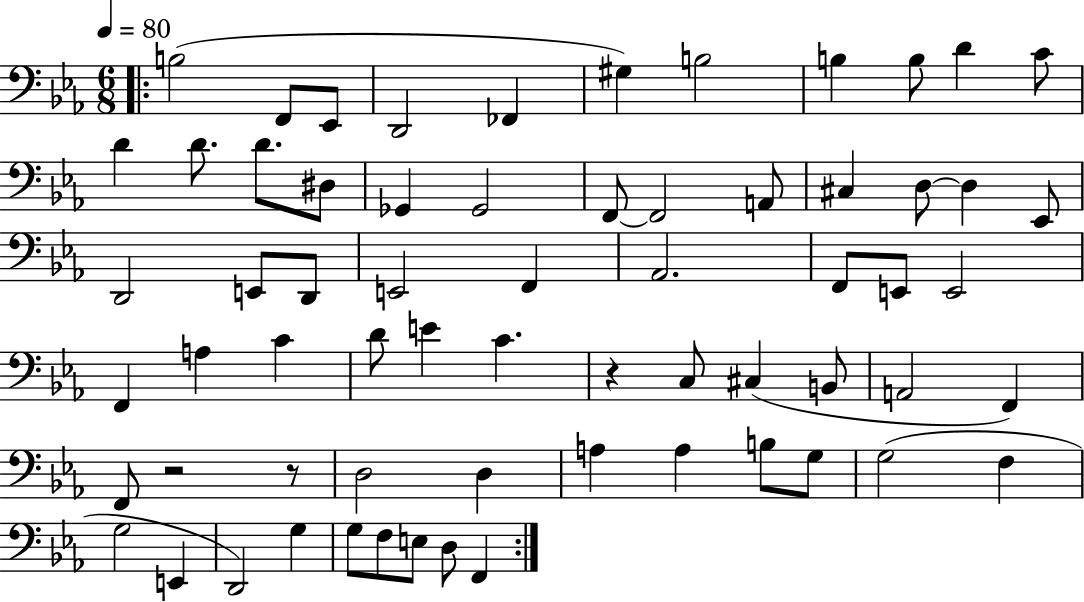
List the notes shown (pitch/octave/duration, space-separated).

B3/h F2/e Eb2/e D2/h Fb2/q G#3/q B3/h B3/q B3/e D4/q C4/e D4/q D4/e. D4/e. D#3/e Gb2/q Gb2/h F2/e F2/h A2/e C#3/q D3/e D3/q Eb2/e D2/h E2/e D2/e E2/h F2/q Ab2/h. F2/e E2/e E2/h F2/q A3/q C4/q D4/e E4/q C4/q. R/q C3/e C#3/q B2/e A2/h F2/q F2/e R/h R/e D3/h D3/q A3/q A3/q B3/e G3/e G3/h F3/q G3/h E2/q D2/h G3/q G3/e F3/e E3/e D3/e F2/q